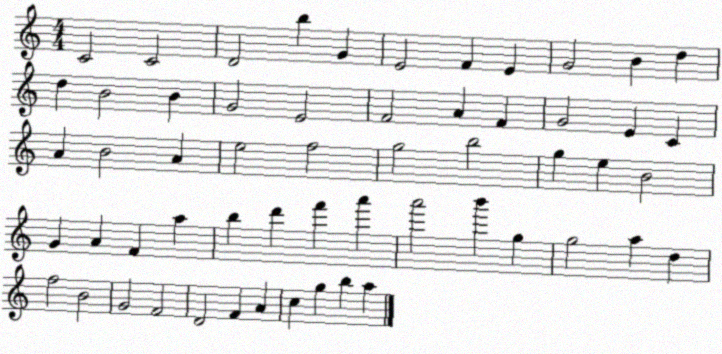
X:1
T:
M:4/4
L:1/8
K:C
C4 C4 | D4 b2 G2 | E4 F2 E2 | G4 B2 d2 |
d2 B4 B2 | G4 E4 | F4 A2 F2 | G4 E2 C2 |
A2 B4 A2 | e4 f4 | g4 b4 | g2 e2 B4 |
G2 A2 F2 a2 | b2 d'2 f'2 a'2 | a'4 b'2 g2 | g4 a2 d2 |
f4 B4 | G4 F4 | D4 F2 A2 | c2 g2 b2 a2 |]